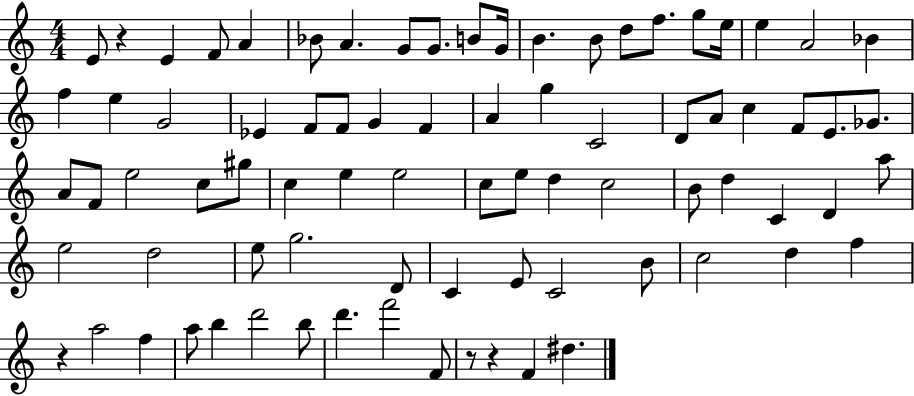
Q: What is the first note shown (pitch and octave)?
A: E4